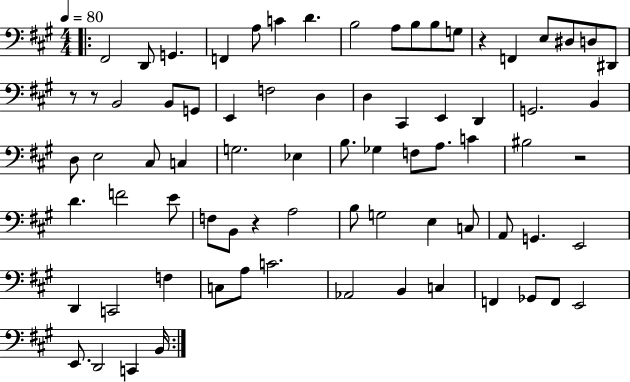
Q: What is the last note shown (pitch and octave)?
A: B2